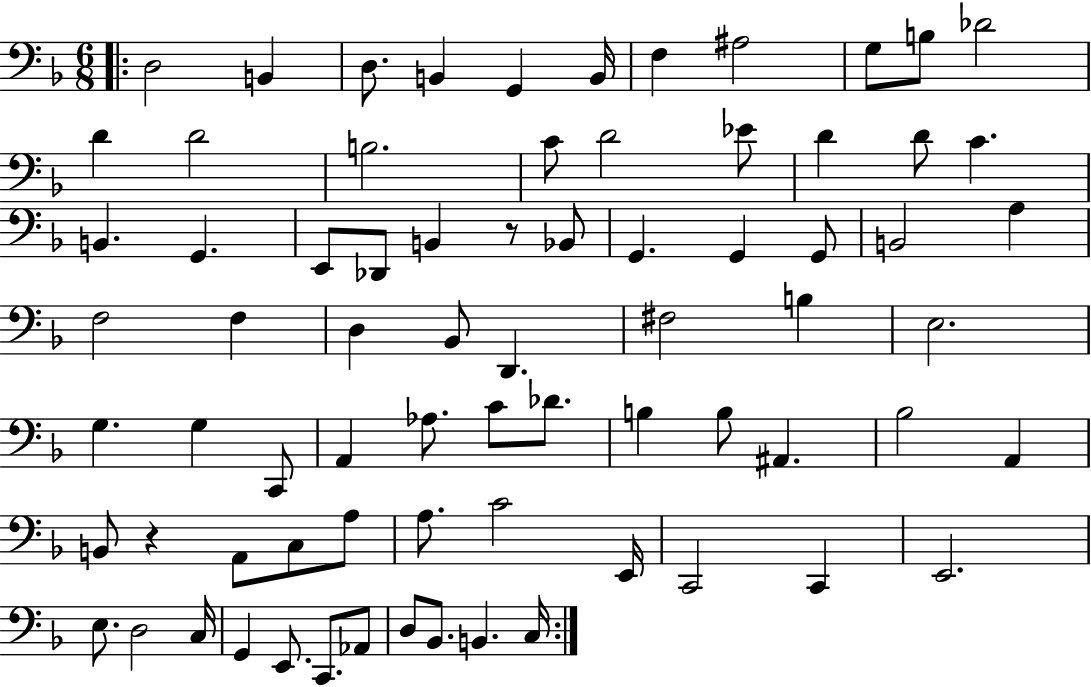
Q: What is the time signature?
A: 6/8